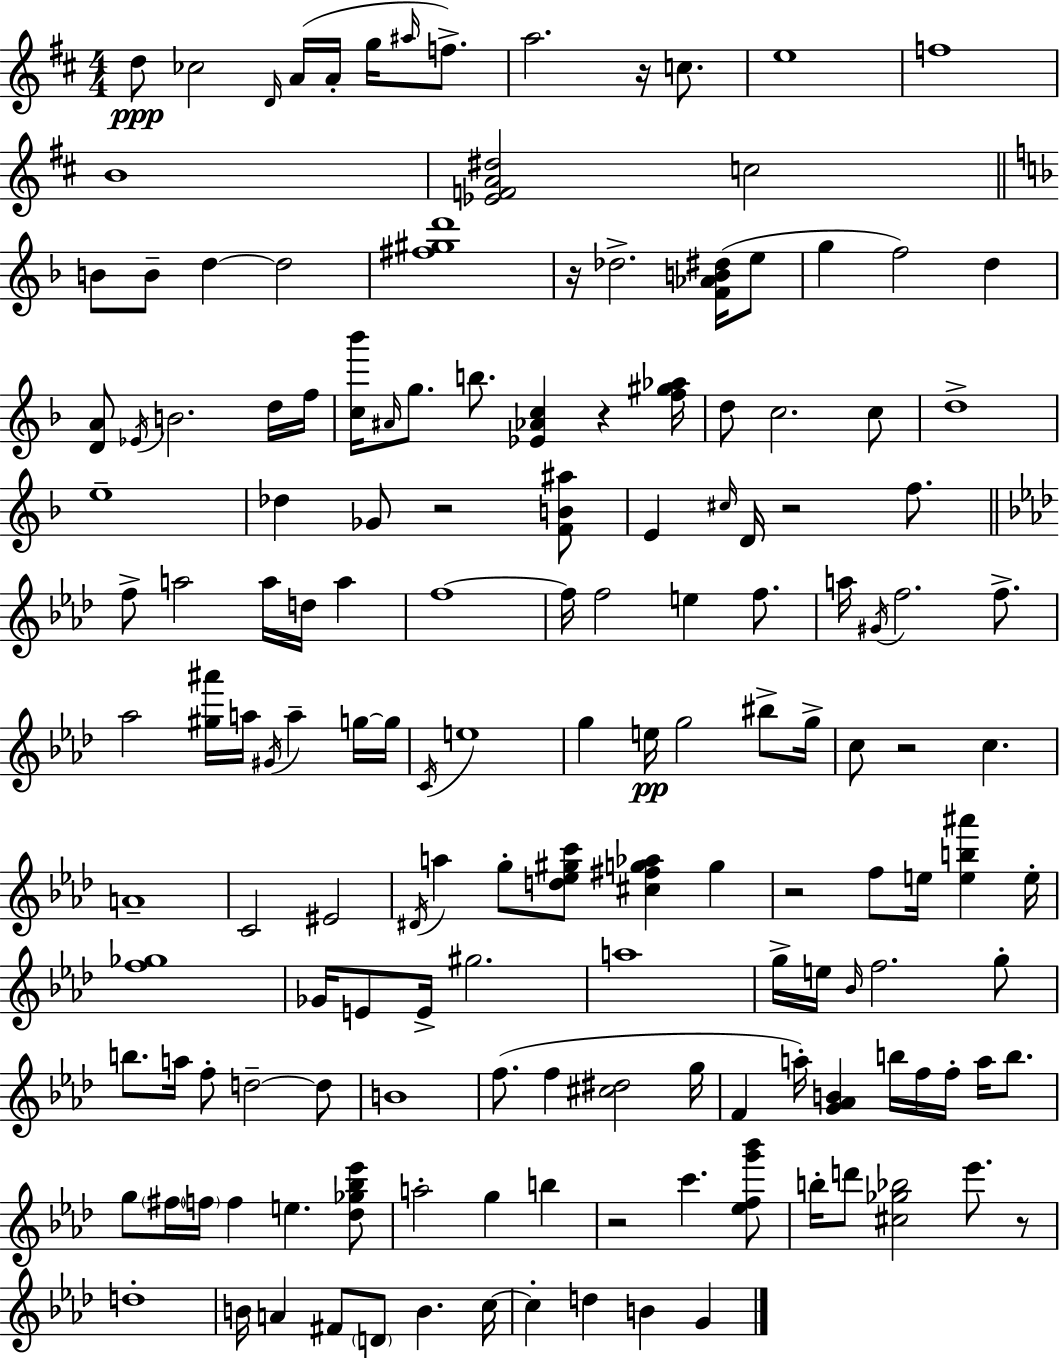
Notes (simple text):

D5/e Cb5/h {D4/s} A4/s A4/s G5/s {A#5/s} F5/e. A5/h. R/s C5/e. E5/w F5/w B4/w [Eb4,F4,A4,D#5]/h C5/h B4/e B4/e D5/q D5/h [F#5,G#5,D6]/w R/s Db5/h. [F4,Ab4,B4,D#5]/s E5/e G5/q F5/h D5/q [D4,A4]/e {Eb4/s} B4/h. D5/s F5/s [C5,Bb6]/s {A#4/s} G5/e. B5/e. [Eb4,Ab4,C5]/q R/q [F5,G#5,Ab5]/s D5/e C5/h. C5/e D5/w E5/w Db5/q Gb4/e R/h [F4,B4,A#5]/e E4/q {C#5/s} D4/s R/h F5/e. F5/e A5/h A5/s D5/s A5/q F5/w F5/s F5/h E5/q F5/e. A5/s {G#4/s} F5/h. F5/e. Ab5/h [G#5,A#6]/s A5/s {G#4/s} A5/q G5/s G5/s {C4/s} E5/w G5/q E5/s G5/h B#5/e G5/s C5/e R/h C5/q. A4/w C4/h E#4/h {D#4/s} A5/q G5/e [D5,Eb5,G#5,C6]/e [C#5,F#5,G5,Ab5]/q G5/q R/h F5/e E5/s [E5,B5,A#6]/q E5/s [F5,Gb5]/w Gb4/s E4/e E4/s G#5/h. A5/w G5/s E5/s {Bb4/s} F5/h. G5/e B5/e. A5/s F5/e D5/h D5/e B4/w F5/e. F5/q [C#5,D#5]/h G5/s F4/q A5/s [G4,Ab4,B4]/q B5/s F5/s F5/s A5/s B5/e. G5/e F#5/s F5/s F5/q E5/q. [Db5,Gb5,Bb5,Eb6]/e A5/h G5/q B5/q R/h C6/q. [Eb5,F5,G6,Bb6]/e B5/s D6/e [C#5,Gb5,Bb5]/h Eb6/e. R/e D5/w B4/s A4/q F#4/e D4/e B4/q. C5/s C5/q D5/q B4/q G4/q